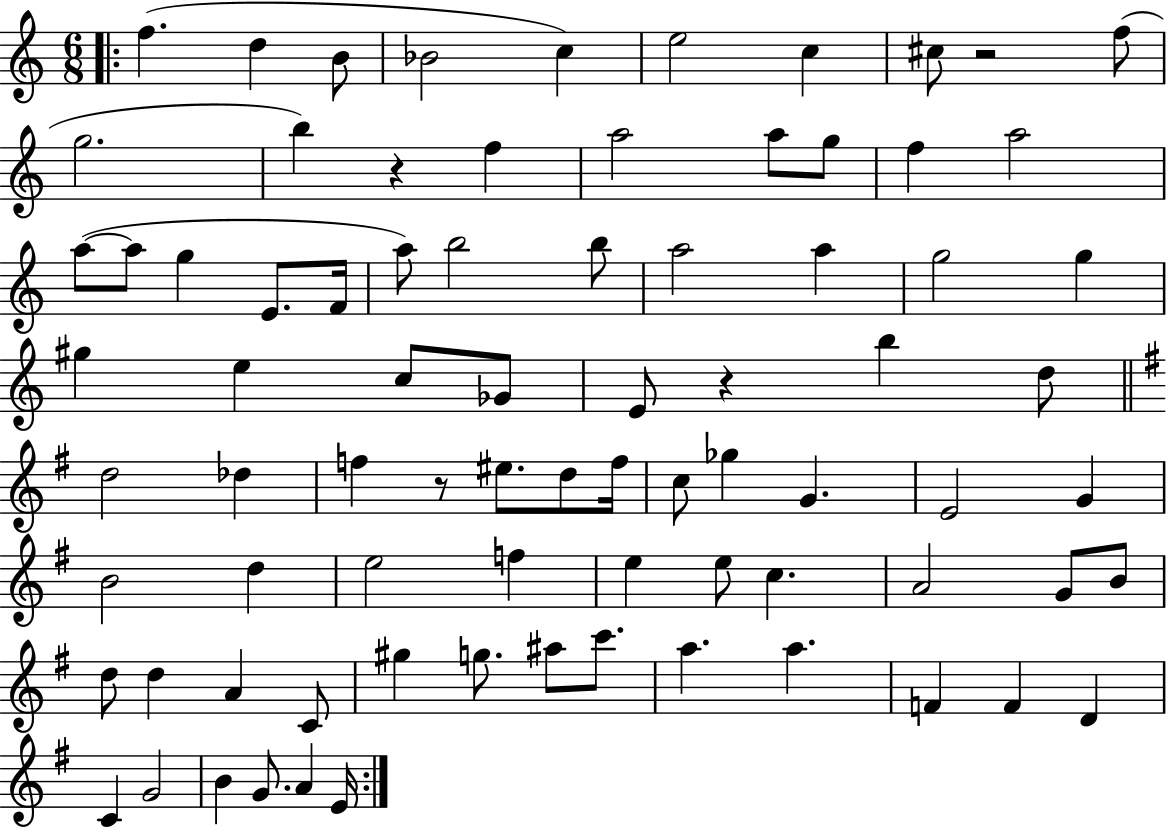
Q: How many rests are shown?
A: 4